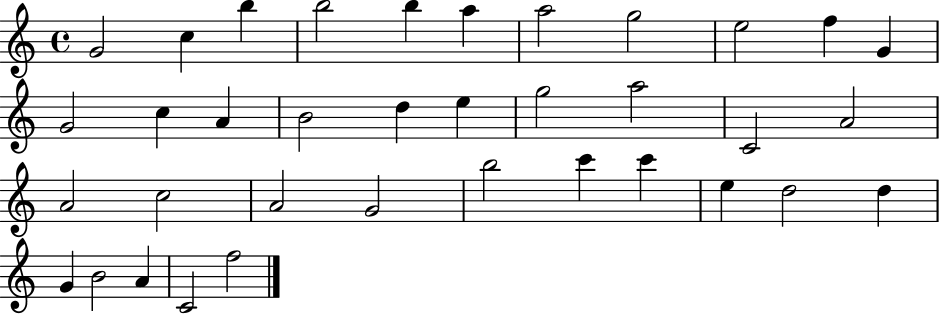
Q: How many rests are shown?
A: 0